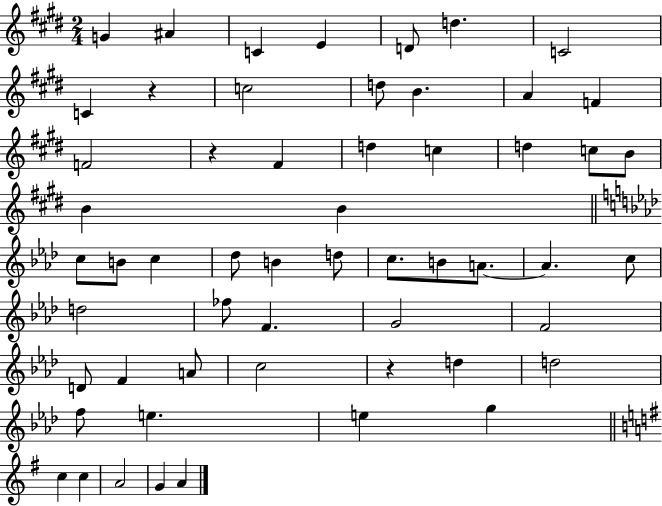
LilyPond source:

{
  \clef treble
  \numericTimeSignature
  \time 2/4
  \key e \major
  g'4 ais'4 | c'4 e'4 | d'8 d''4. | c'2 | \break c'4 r4 | c''2 | d''8 b'4. | a'4 f'4 | \break f'2 | r4 fis'4 | d''4 c''4 | d''4 c''8 b'8 | \break b'4 b'4 | \bar "||" \break \key aes \major c''8 b'8 c''4 | des''8 b'4 d''8 | c''8. b'8 a'8.~ | a'4. c''8 | \break d''2 | fes''8 f'4. | g'2 | f'2 | \break d'8 f'4 a'8 | c''2 | r4 d''4 | d''2 | \break f''8 e''4. | e''4 g''4 | \bar "||" \break \key g \major c''4 c''4 | a'2 | g'4 a'4 | \bar "|."
}